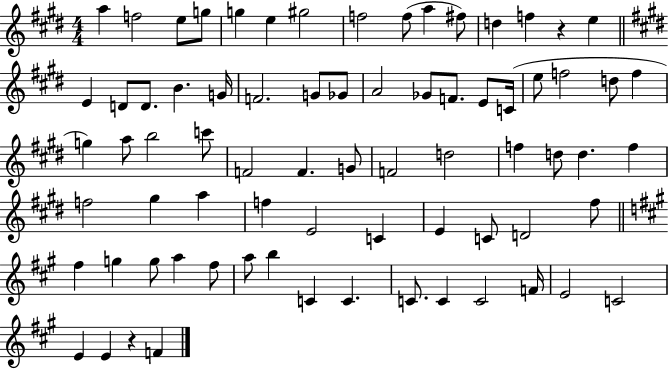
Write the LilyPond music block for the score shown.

{
  \clef treble
  \numericTimeSignature
  \time 4/4
  \key e \major
  a''4 f''2 e''8 g''8 | g''4 e''4 gis''2 | f''2 f''8( a''4 fis''8) | d''4 f''4 r4 e''4 | \break \bar "||" \break \key e \major e'4 d'8 d'8. b'4. g'16 | f'2. g'8 ges'8 | a'2 ges'8 f'8. e'8 c'16( | e''8 f''2 d''8 f''4 | \break g''4) a''8 b''2 c'''8 | f'2 f'4. g'8 | f'2 d''2 | f''4 d''8 d''4. f''4 | \break f''2 gis''4 a''4 | f''4 e'2 c'4 | e'4 c'8 d'2 fis''8 | \bar "||" \break \key a \major fis''4 g''4 g''8 a''4 fis''8 | a''8 b''4 c'4 c'4. | c'8. c'4 c'2 f'16 | e'2 c'2 | \break e'4 e'4 r4 f'4 | \bar "|."
}